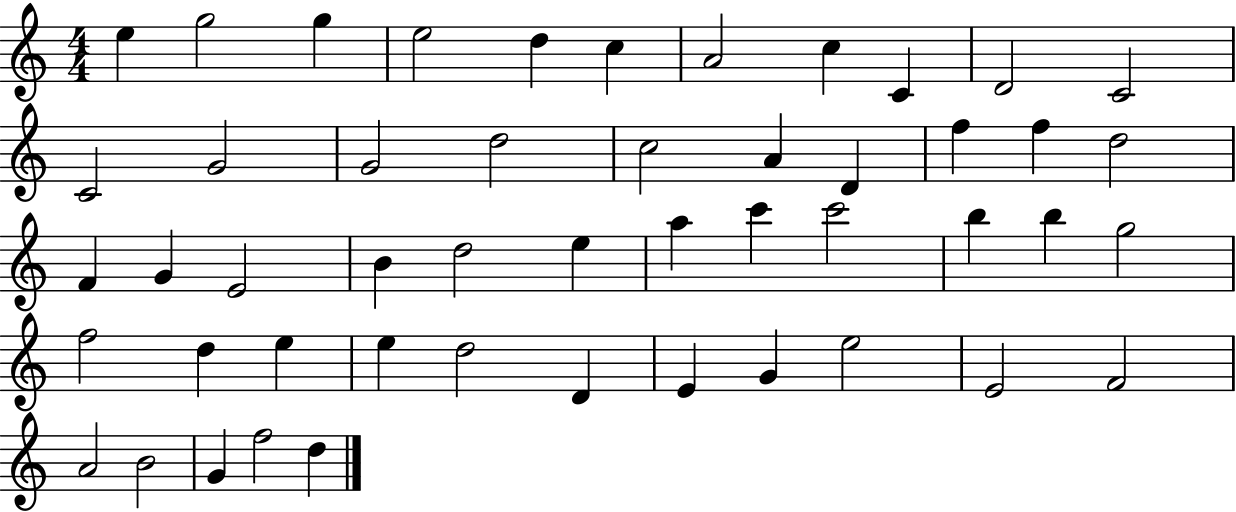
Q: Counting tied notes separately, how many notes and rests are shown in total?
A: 49